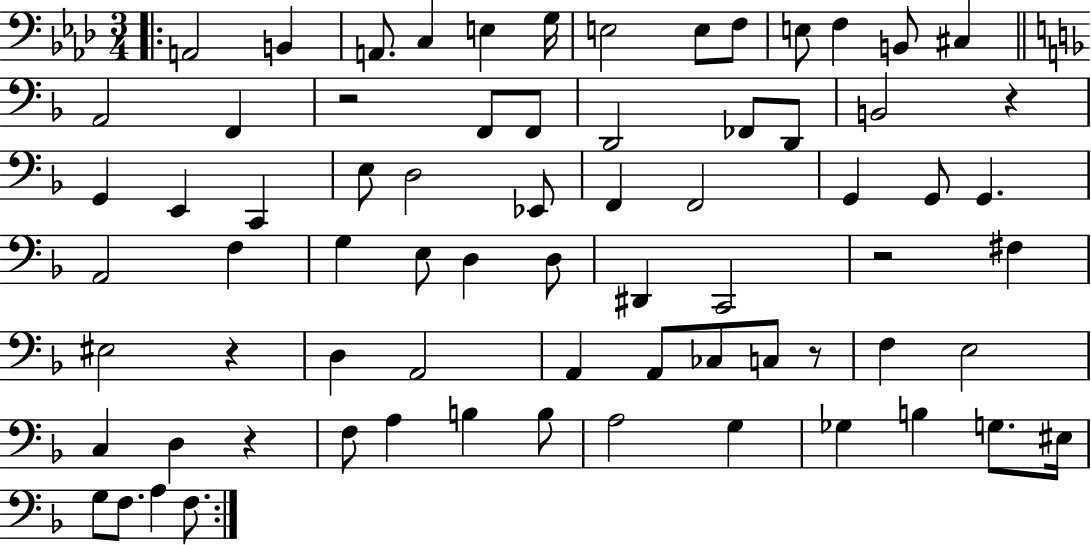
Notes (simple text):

A2/h B2/q A2/e. C3/q E3/q G3/s E3/h E3/e F3/e E3/e F3/q B2/e C#3/q A2/h F2/q R/h F2/e F2/e D2/h Fb2/e D2/e B2/h R/q G2/q E2/q C2/q E3/e D3/h Eb2/e F2/q F2/h G2/q G2/e G2/q. A2/h F3/q G3/q E3/e D3/q D3/e D#2/q C2/h R/h F#3/q E#3/h R/q D3/q A2/h A2/q A2/e Cb3/e C3/e R/e F3/q E3/h C3/q D3/q R/q F3/e A3/q B3/q B3/e A3/h G3/q Gb3/q B3/q G3/e. E#3/s G3/e F3/e. A3/q F3/e.